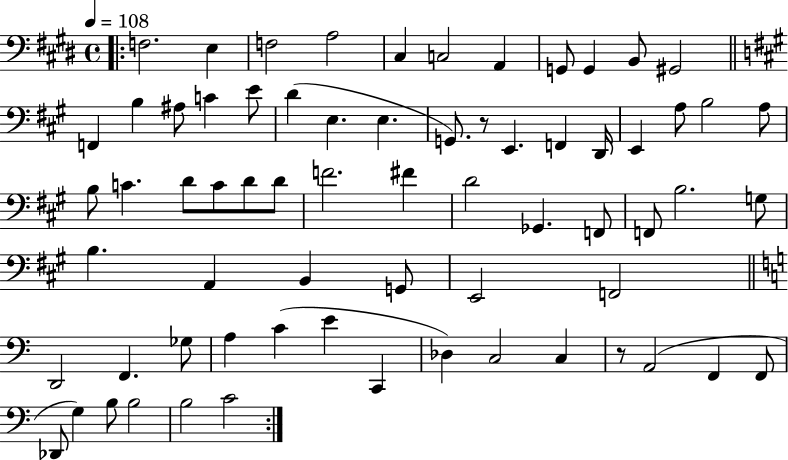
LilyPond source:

{
  \clef bass
  \time 4/4
  \defaultTimeSignature
  \key e \major
  \tempo 4 = 108
  \repeat volta 2 { \bar ".|:" f2. e4 | f2 a2 | cis4 c2 a,4 | g,8 g,4 b,8 gis,2 | \break \bar "||" \break \key a \major f,4 b4 ais8 c'4 e'8 | d'4( e4. e4. | g,8.) r8 e,4. f,4 d,16 | e,4 a8 b2 a8 | \break b8 c'4. d'8 c'8 d'8 d'8 | f'2. fis'4 | d'2 ges,4. f,8 | f,8 b2. g8 | \break b4. a,4 b,4 g,8 | e,2 f,2 | \bar "||" \break \key c \major d,2 f,4. ges8 | a4 c'4( e'4 c,4 | des4) c2 c4 | r8 a,2( f,4 f,8 | \break des,8 g4) b8 b2 | b2 c'2 | }
}